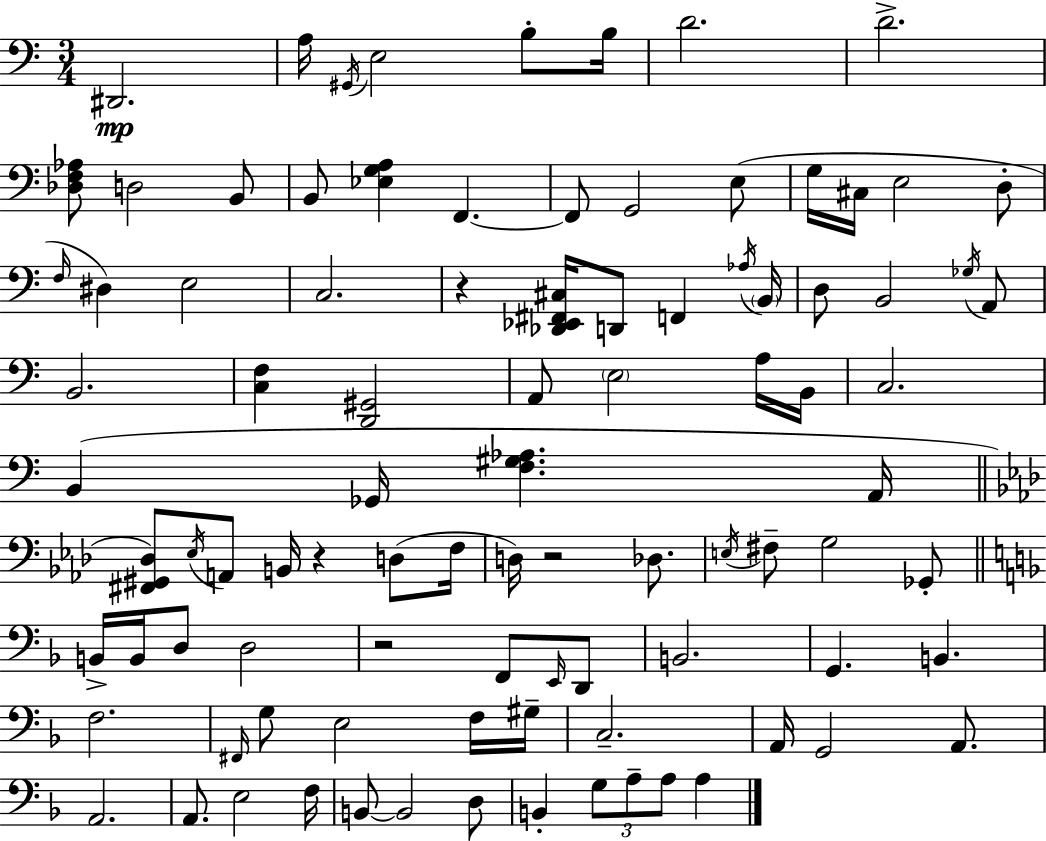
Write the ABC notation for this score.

X:1
T:
M:3/4
L:1/8
K:Am clef=bass
!mp!^D,,6 | A,/2 {/^G,,/2} E,4 .B, B,/2 | D6 | !accent!D6 |
[_D,F,_A,] =D,4 B,, | B,, [_E,G,A,]2 F,,3- | F,, G,,4 (E, | G,/2 ^C,/2 E,4 .D, |
{F,/2} ^D,2) E,4 | C,6 | z2 [_D,,_E,,^F,,^C,]/2 =D,, =F,,2 {/_A,/2} B,,/2 | D, B,,4 {/_G,/2} A,, |
B,,6 | [C,F,]2 [D,,^G,,]4 | A,, E,4 A,/2 B,,/2 | C,6 |
(B,,2 _G,,/2 [F,^G,_A,]3 =A,,/2 ||
K:Ab clef=bass
[^F,,^G,,D,]) {/E,/2} =A,, =B,,/2 z2 (=D, =F,/2 | =D,/2) z4 _D,3/2 | {/=E,/2} !tenuto!^F, G,4 ._G,, ||
K:F clef=bass
!accent!=B,,/2 =B,,/2 D, D,4 | z4 F,, {E,,/2} D,, | =B,,6 | G,,3 =B,,3 |
F,6 | {^F,,/2} G, E,4 =F,/2 !tenuto!^G,/2 | !tenuto!C,6 | A,,/2 G,,4 A,,3/2 |
A,,6 | A,,3/2 E,4 F,/2 | =B,,- =B,,4 D, | .=B,,2 (3G, !tenuto!A, A, A,2 |]